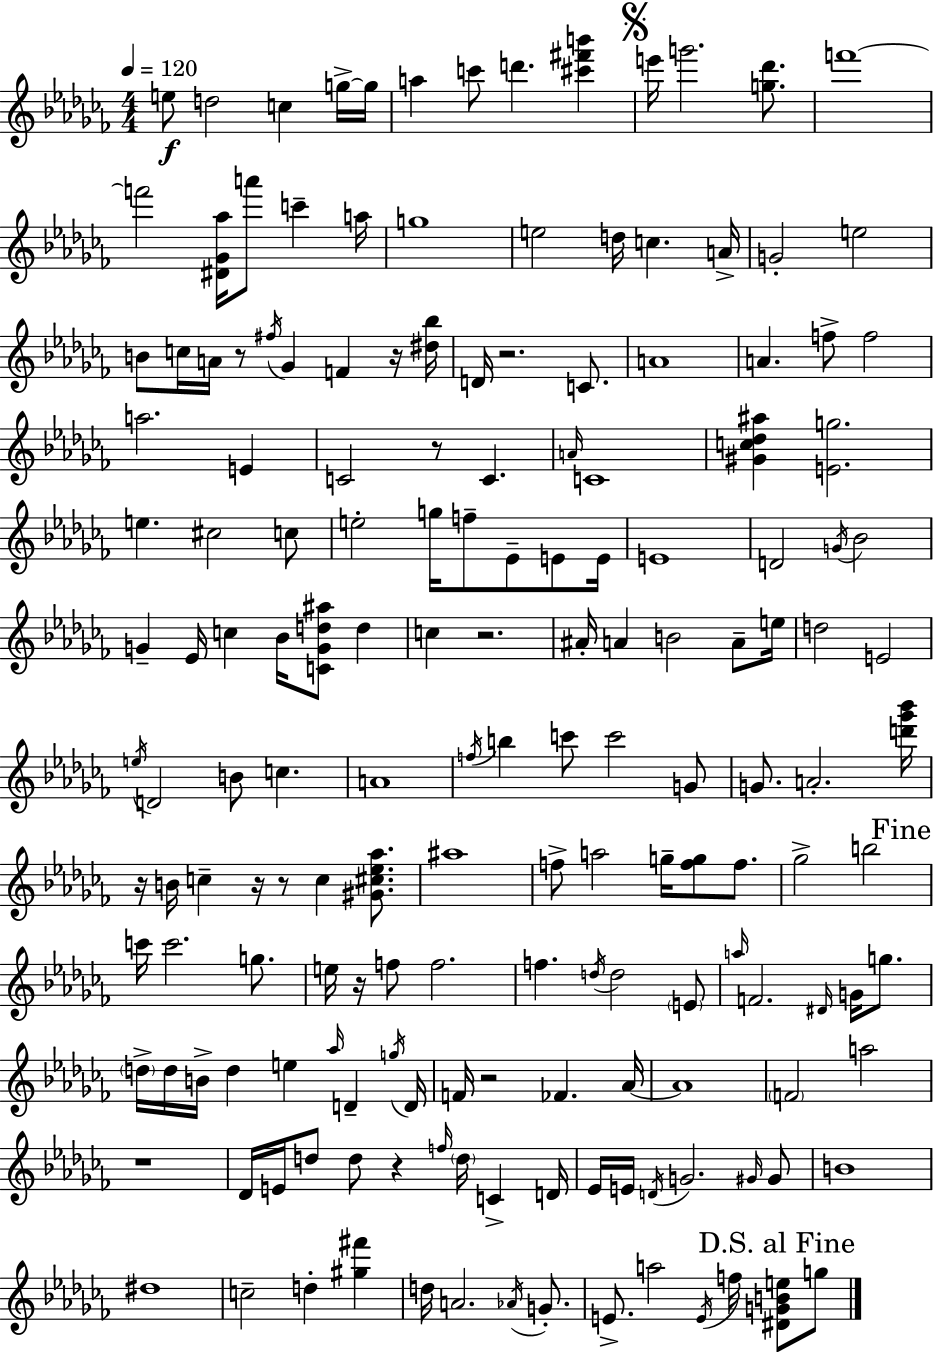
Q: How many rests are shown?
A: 12